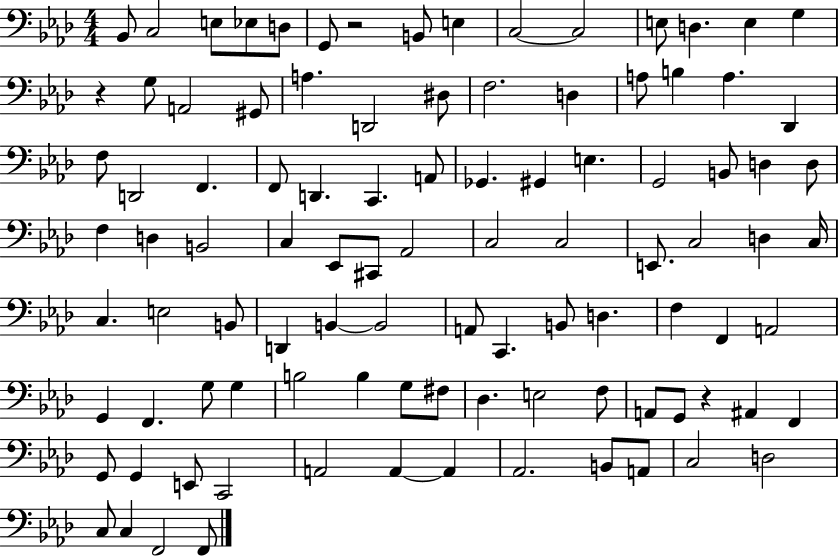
Bb2/e C3/h E3/e Eb3/e D3/e G2/e R/h B2/e E3/q C3/h C3/h E3/e D3/q. E3/q G3/q R/q G3/e A2/h G#2/e A3/q. D2/h D#3/e F3/h. D3/q A3/e B3/q A3/q. Db2/q F3/e D2/h F2/q. F2/e D2/q. C2/q. A2/e Gb2/q. G#2/q E3/q. G2/h B2/e D3/q D3/e F3/q D3/q B2/h C3/q Eb2/e C#2/e Ab2/h C3/h C3/h E2/e. C3/h D3/q C3/s C3/q. E3/h B2/e D2/q B2/q B2/h A2/e C2/q. B2/e D3/q. F3/q F2/q A2/h G2/q F2/q. G3/e G3/q B3/h B3/q G3/e F#3/e Db3/q. E3/h F3/e A2/e G2/e R/q A#2/q F2/q G2/e G2/q E2/e C2/h A2/h A2/q A2/q Ab2/h. B2/e A2/e C3/h D3/h C3/e C3/q F2/h F2/e